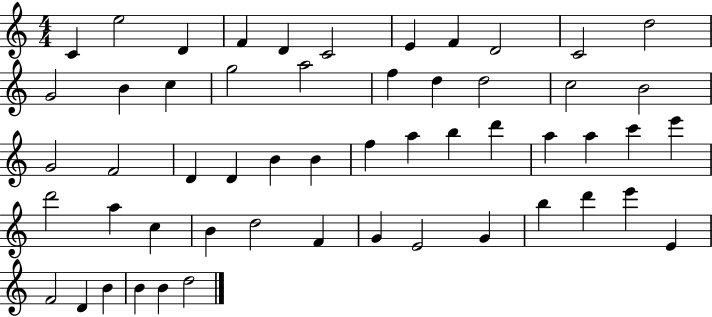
{
  \clef treble
  \numericTimeSignature
  \time 4/4
  \key c \major
  c'4 e''2 d'4 | f'4 d'4 c'2 | e'4 f'4 d'2 | c'2 d''2 | \break g'2 b'4 c''4 | g''2 a''2 | f''4 d''4 d''2 | c''2 b'2 | \break g'2 f'2 | d'4 d'4 b'4 b'4 | f''4 a''4 b''4 d'''4 | a''4 a''4 c'''4 e'''4 | \break d'''2 a''4 c''4 | b'4 d''2 f'4 | g'4 e'2 g'4 | b''4 d'''4 e'''4 e'4 | \break f'2 d'4 b'4 | b'4 b'4 d''2 | \bar "|."
}